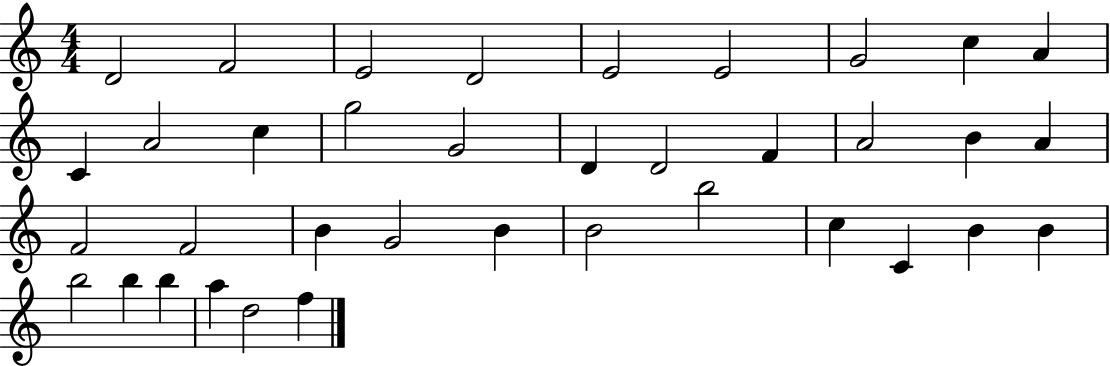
D4/h F4/h E4/h D4/h E4/h E4/h G4/h C5/q A4/q C4/q A4/h C5/q G5/h G4/h D4/q D4/h F4/q A4/h B4/q A4/q F4/h F4/h B4/q G4/h B4/q B4/h B5/h C5/q C4/q B4/q B4/q B5/h B5/q B5/q A5/q D5/h F5/q